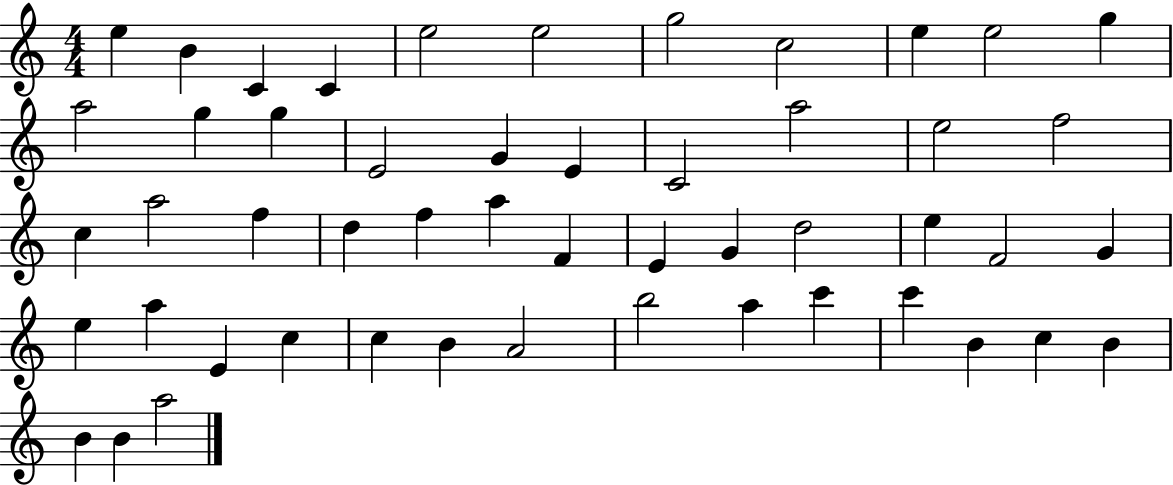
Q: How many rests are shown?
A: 0